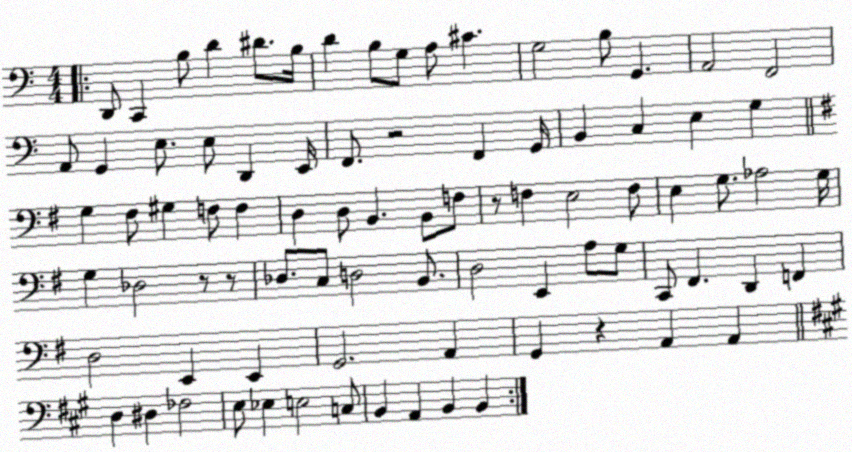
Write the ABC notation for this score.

X:1
T:
M:4/4
L:1/8
K:C clef=bass
|: D,, C,,2 B, D2 ^D3/2 B,/2 | D2 B, G, A, ^C3 | G,4 B, G,,3 | A,,4 F,,4 |
A,, G,,2 E,3/2 E, D,,2 E,,/2 | F,,3/2 z4 F,,2 G,,/2 | B,,2 C,2 E,2 G,2 ||
K:G clef=bass
G,2 F, ^G,2 =F, =F,2 | D,2 D, B,,3 B,, =F, | z =F,2 E,4 =F, | E,2 G,3/2 _A,4 G,/2 |
G,2 _D,4 z z | _D,3/2 C, =D,4 B,,3/2 | D,4 E,,2 A, G, | C,, F,,3 D,,2 =F,,2 |
D,4 E,,2 E,,2 | G,,6 A,,2 | G,,2 z2 A,,2 A,,2 ||
K:A clef=bass
D,2 ^D,2 _F,4 | E, _E,2 =E,4 =C, | B,,2 A,,2 B,,2 B,,2 :|